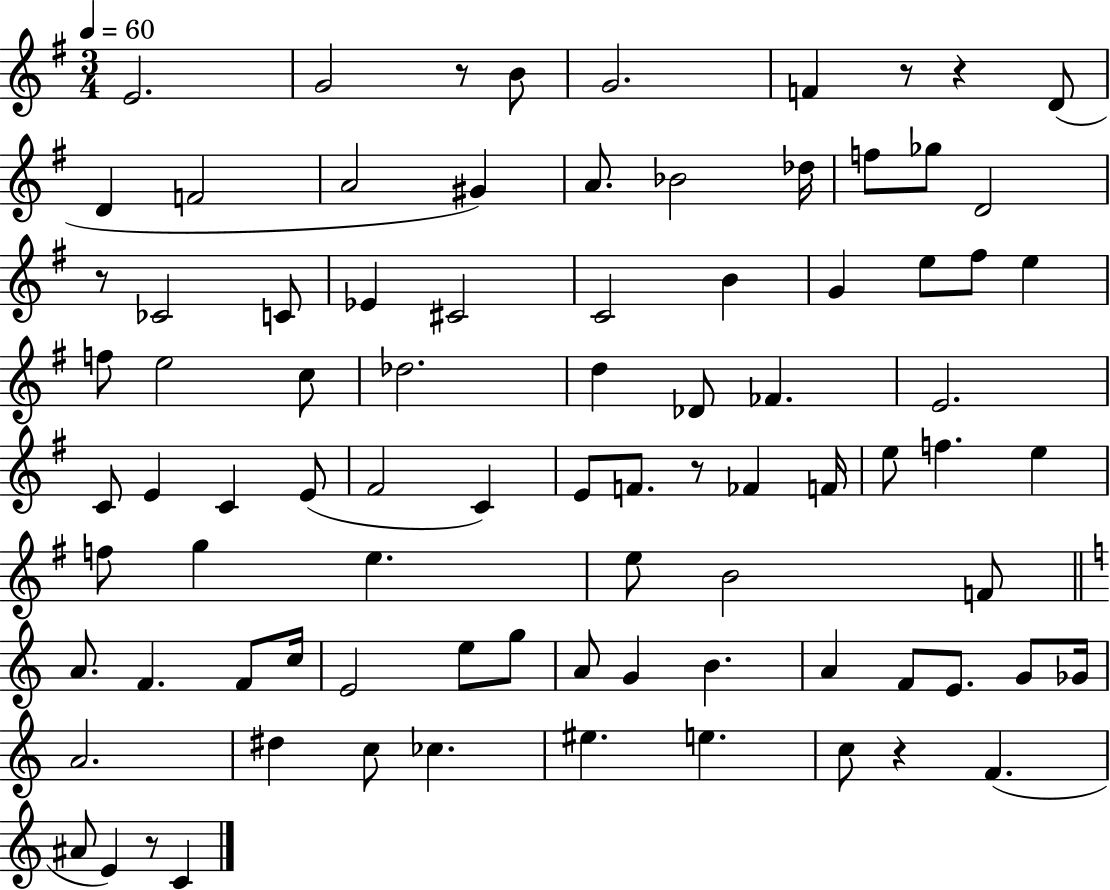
X:1
T:
M:3/4
L:1/8
Q:1/4=60
K:G
E6 | G4 z B | G6 | =F2 z z2 (D |
D2 =F4 | A4 ^G2) | A3/2 _B4 _d/2 | =f _g D4 |
z _C4 =C | _E2 ^C4 | C4 B2 | G2 e f e2 |
=f e4 c | _d6 | d2 _D _F3 | E6 |
C E2 C2 (E | F4 C2) | E =F3/2 z _F2 =F/2 | e =f3 e2 |
=f g2 e3 | e B4 =F ||
K:C
A3/2 F3 F c/2 | E4 e g | A G2 B3 | A2 F E3/2 G _G/2 |
A6 | ^d2 c _c3 | ^e3 =e3 | c z2 (F3 |
^A E2) z C2 |]